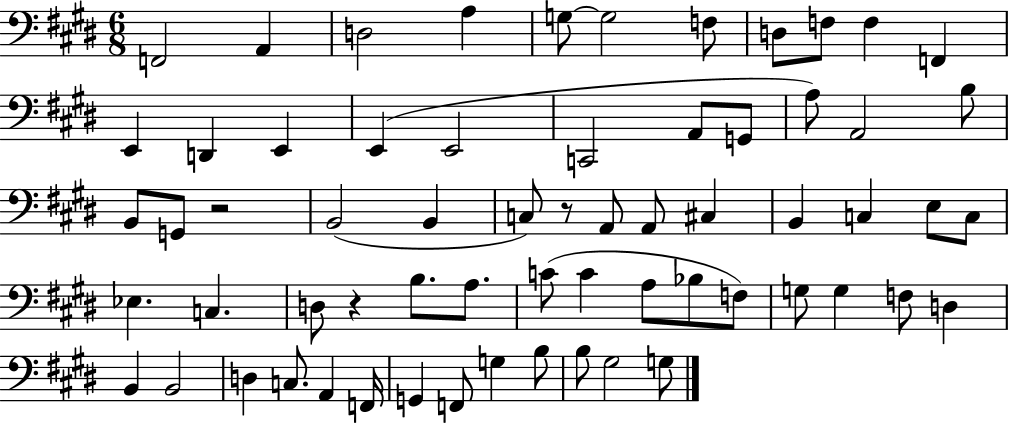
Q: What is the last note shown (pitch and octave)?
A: G3